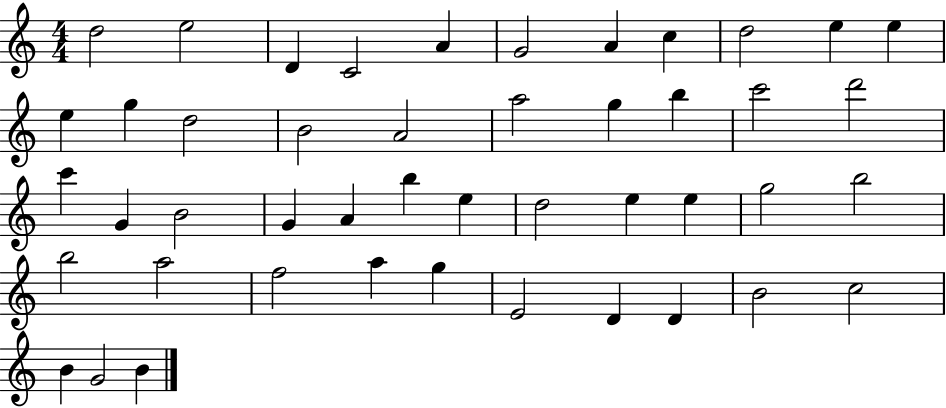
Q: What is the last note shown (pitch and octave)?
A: B4